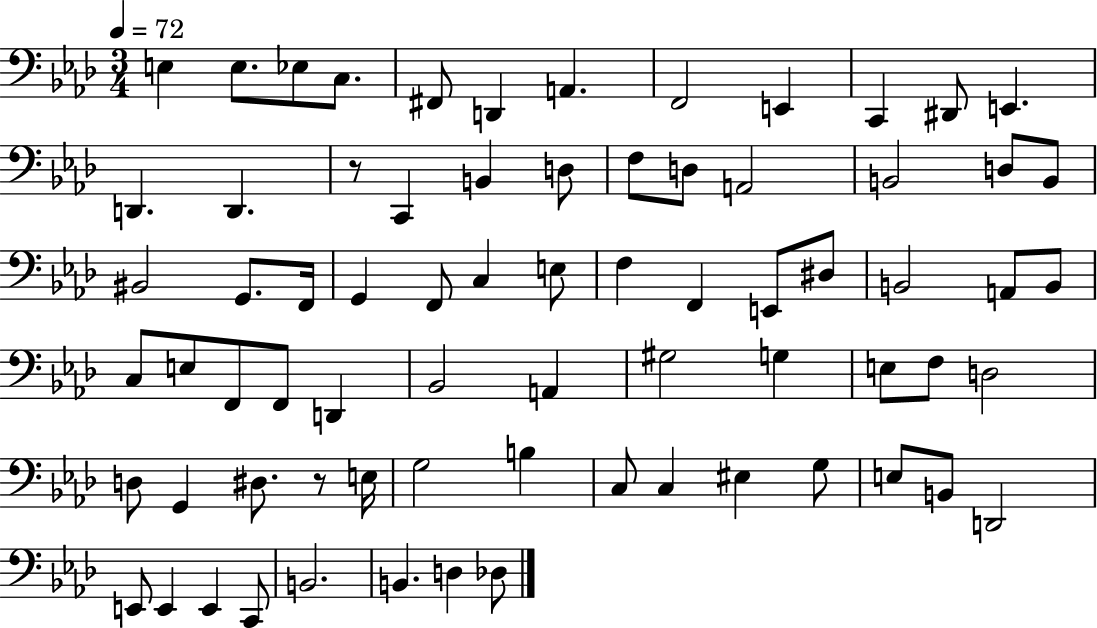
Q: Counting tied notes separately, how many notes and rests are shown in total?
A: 72